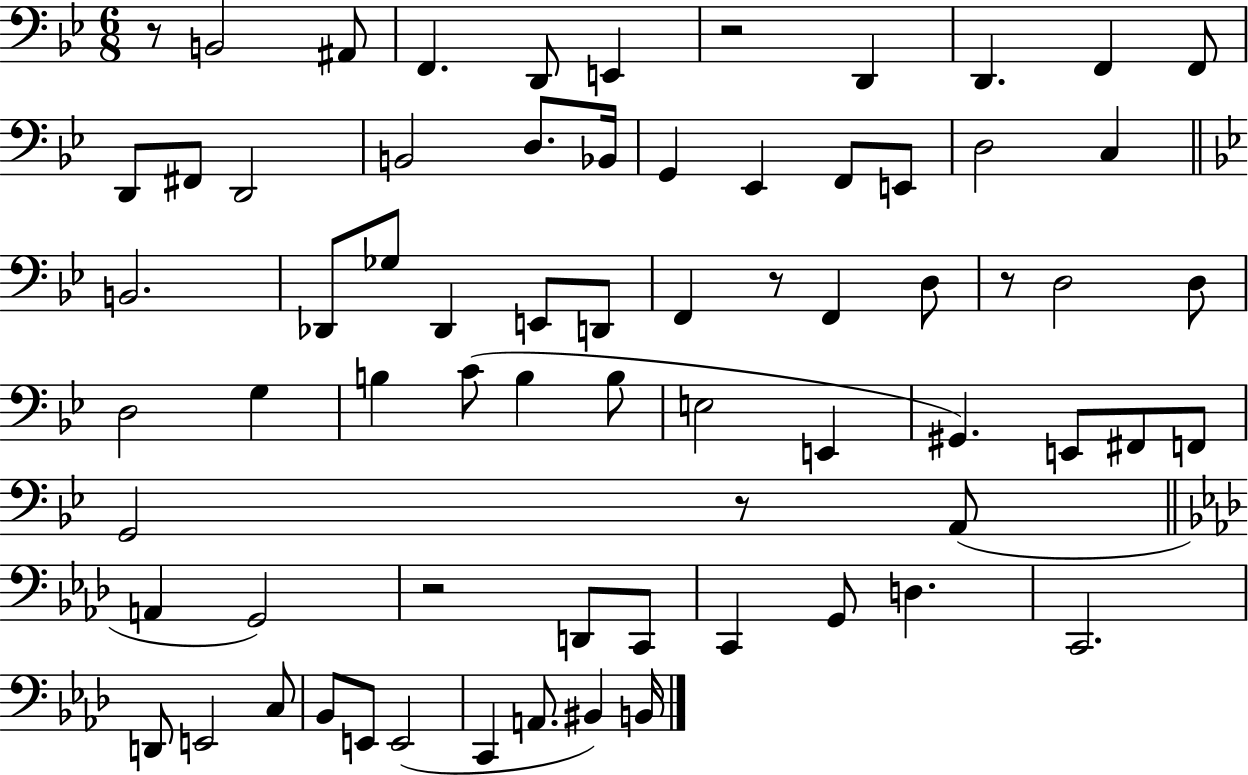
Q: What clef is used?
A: bass